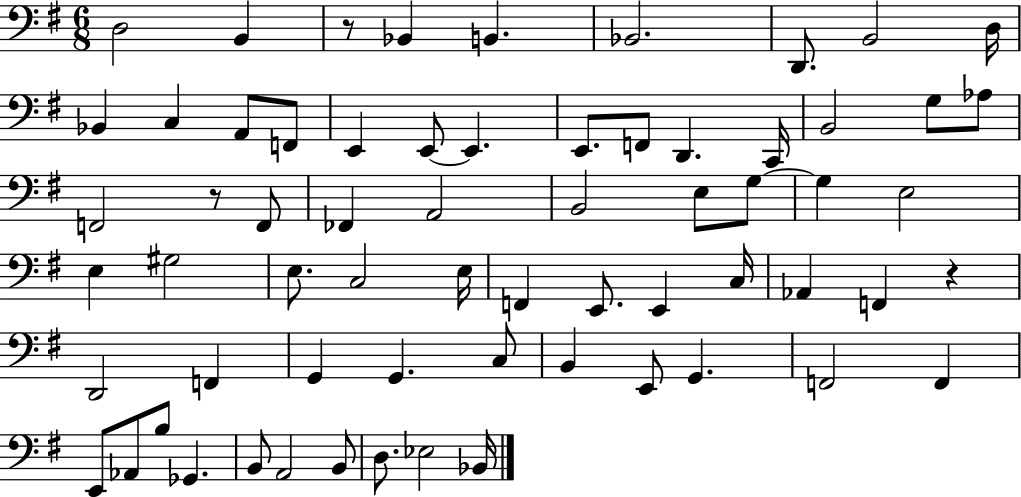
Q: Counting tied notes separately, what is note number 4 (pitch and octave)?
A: B2